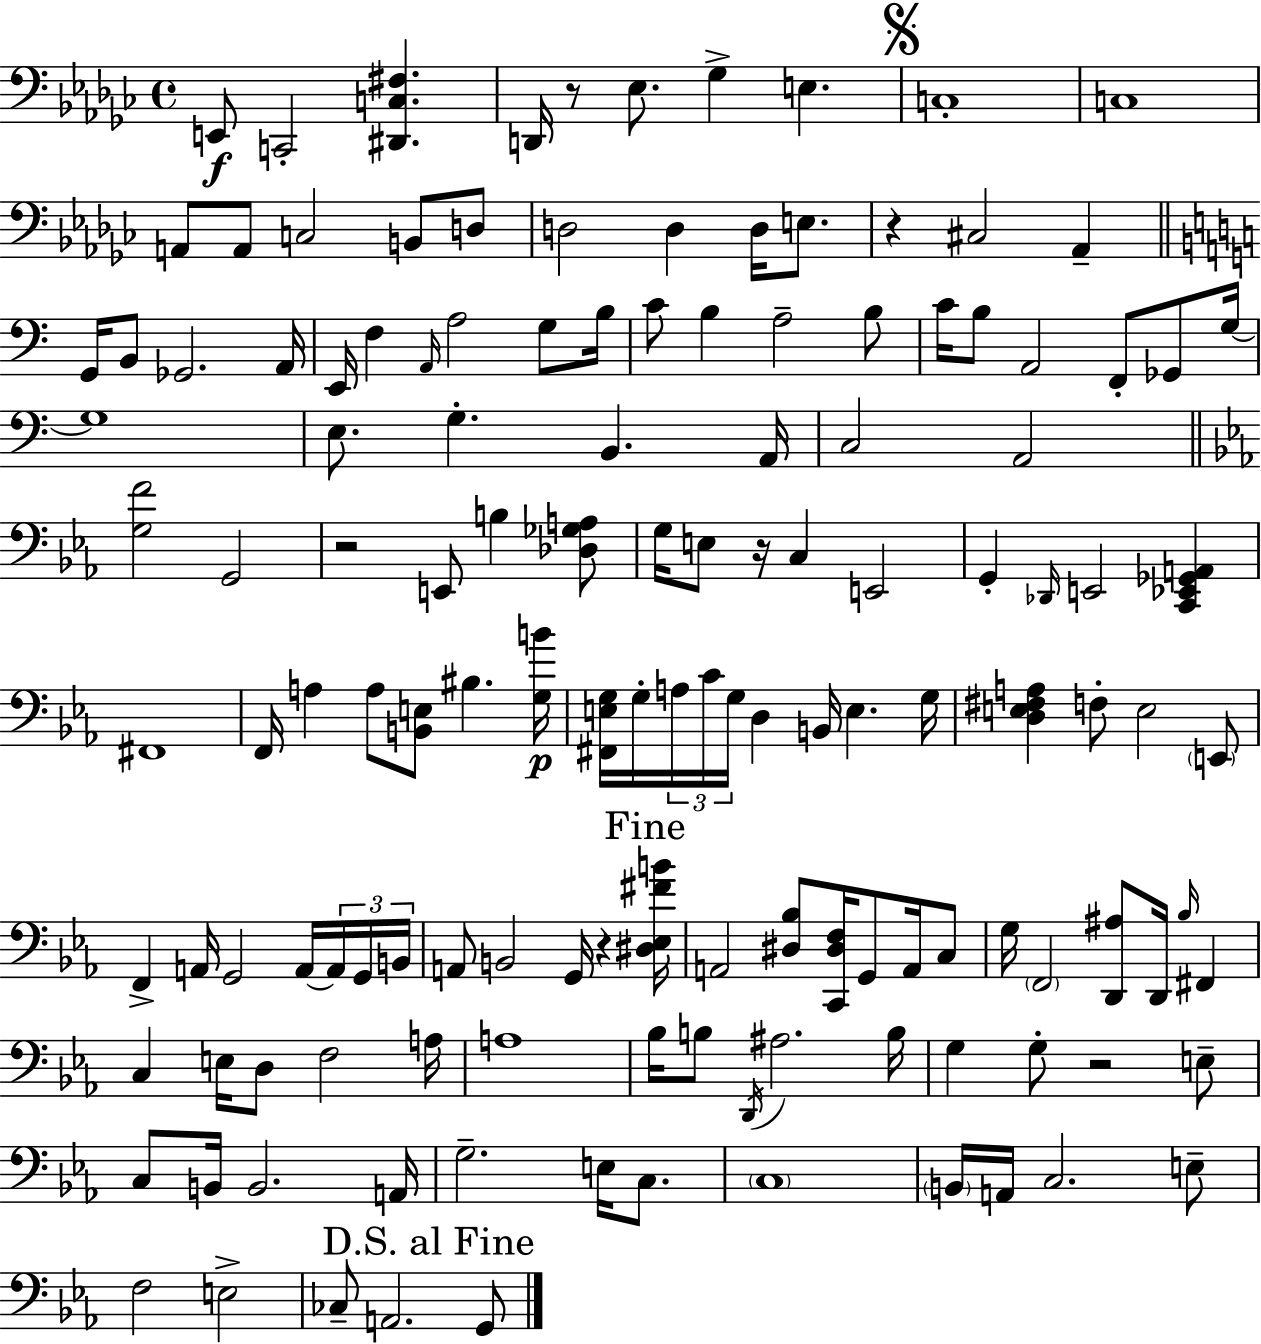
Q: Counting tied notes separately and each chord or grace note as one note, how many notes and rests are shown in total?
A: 140